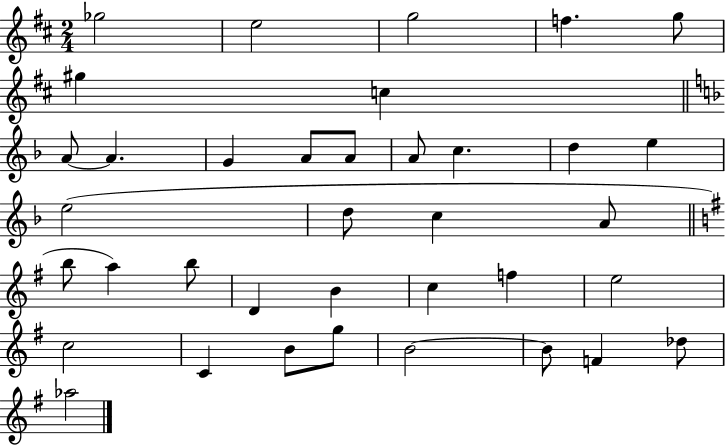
{
  \clef treble
  \numericTimeSignature
  \time 2/4
  \key d \major
  ges''2 | e''2 | g''2 | f''4. g''8 | \break gis''4 c''4 | \bar "||" \break \key f \major a'8~ a'4. | g'4 a'8 a'8 | a'8 c''4. | d''4 e''4 | \break e''2( | d''8 c''4 a'8 | \bar "||" \break \key g \major b''8 a''4) b''8 | d'4 b'4 | c''4 f''4 | e''2 | \break c''2 | c'4 b'8 g''8 | b'2~ | b'8 f'4 des''8 | \break aes''2 | \bar "|."
}